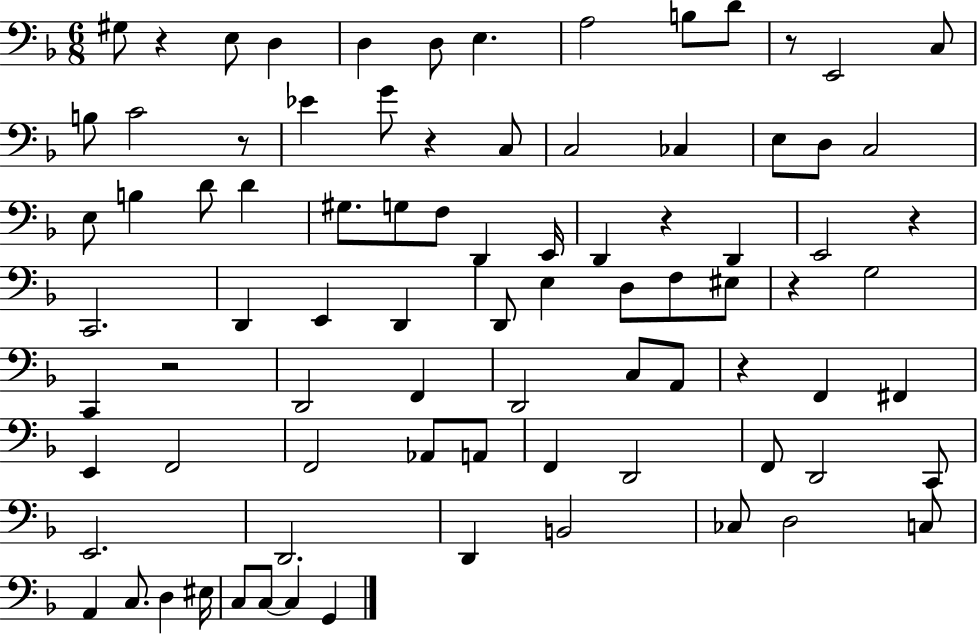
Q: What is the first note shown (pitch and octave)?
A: G#3